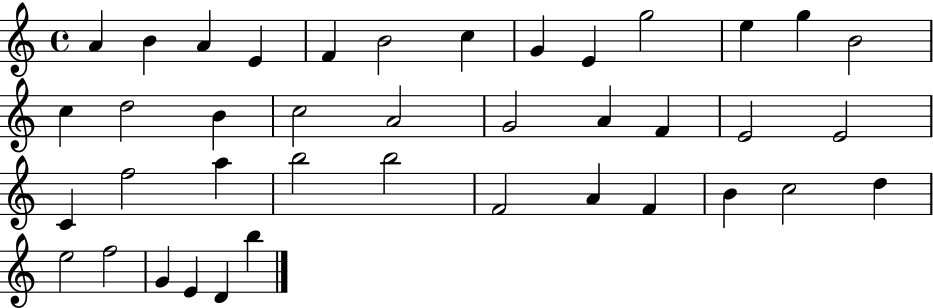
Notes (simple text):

A4/q B4/q A4/q E4/q F4/q B4/h C5/q G4/q E4/q G5/h E5/q G5/q B4/h C5/q D5/h B4/q C5/h A4/h G4/h A4/q F4/q E4/h E4/h C4/q F5/h A5/q B5/h B5/h F4/h A4/q F4/q B4/q C5/h D5/q E5/h F5/h G4/q E4/q D4/q B5/q